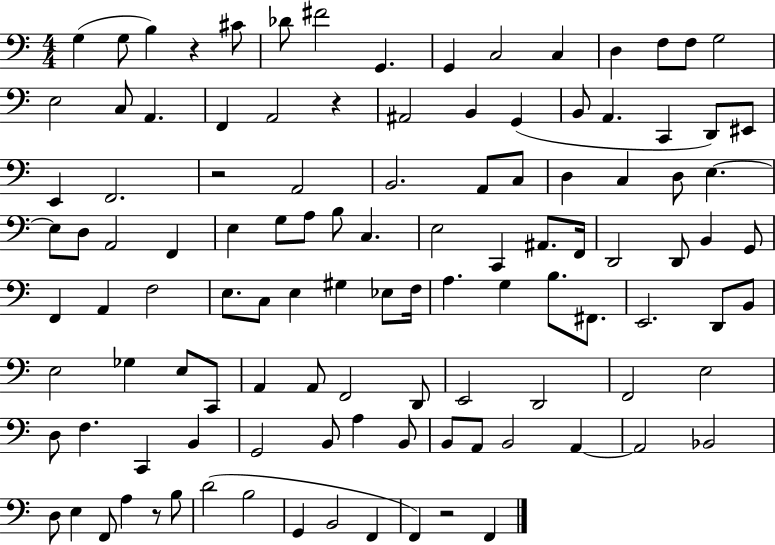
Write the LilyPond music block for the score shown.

{
  \clef bass
  \numericTimeSignature
  \time 4/4
  \key c \major
  g4( g8 b4) r4 cis'8 | des'8 fis'2 g,4. | g,4 c2 c4 | d4 f8 f8 g2 | \break e2 c8 a,4. | f,4 a,2 r4 | ais,2 b,4 g,4( | b,8 a,4. c,4 d,8) eis,8 | \break e,4 f,2. | r2 a,2 | b,2. a,8 c8 | d4 c4 d8 e4.~ | \break e8 d8 a,2 f,4 | e4 g8 a8 b8 c4. | e2 c,4 ais,8. f,16 | d,2 d,8 b,4 g,8 | \break f,4 a,4 f2 | e8. c8 e4 gis4 ees8 f16 | a4. g4 b8. fis,8. | e,2. d,8 b,8 | \break e2 ges4 e8 c,8 | a,4 a,8 f,2 d,8 | e,2 d,2 | f,2 e2 | \break d8 f4. c,4 b,4 | g,2 b,8 a4 b,8 | b,8 a,8 b,2 a,4~ | a,2 bes,2 | \break d8 e4 f,8 a4 r8 b8 | d'2( b2 | g,4 b,2 f,4 | f,4) r2 f,4 | \break \bar "|."
}